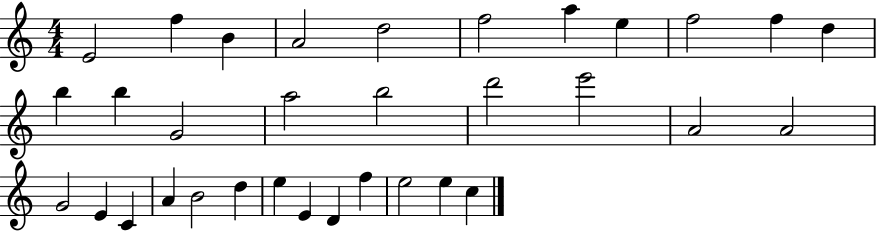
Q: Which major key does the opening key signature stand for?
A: C major